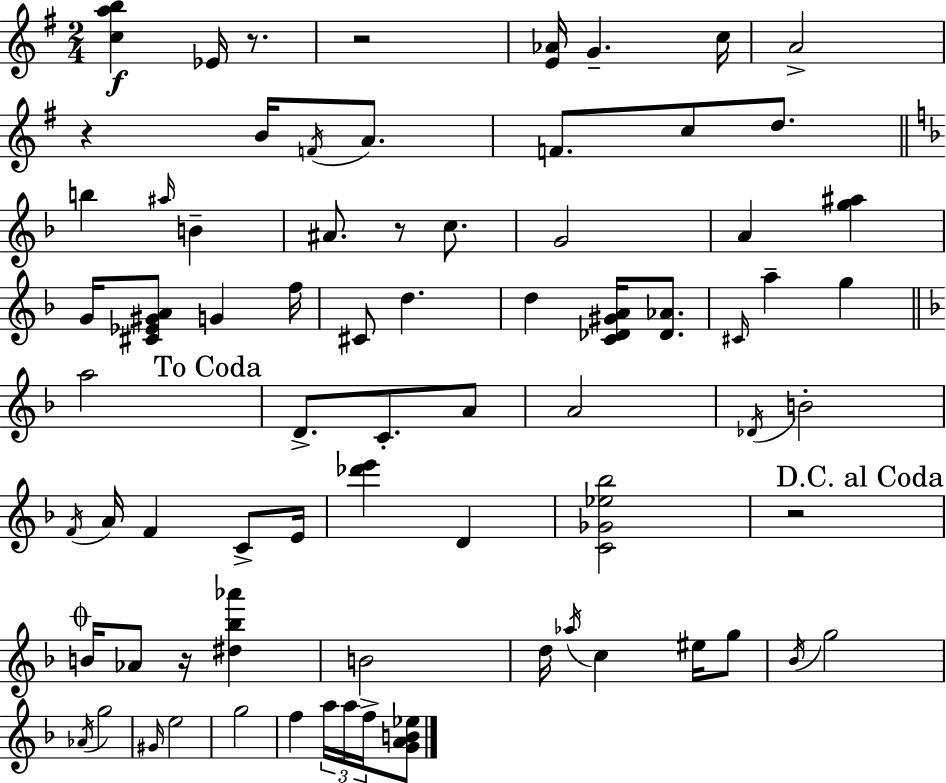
X:1
T:
M:2/4
L:1/8
K:G
!f![cab]2 _E/2 z3/2 | z4 | [E_A]/2 !tenuto!G3 c/2 | !accent!A4 |
z2 B/2 {/=F/2} A3/2 | =F3/2 c d3/2 ||
K:F
=b2 {^a/2} !tenuto!=B2 | ^A3/2 z c3/2 | G4 | A2 [g^a]2 |
G/2 [^C_E^GA] =G2 f/2 | ^C d3 | d2 [C_D^GA]/2 [_D_A]3/2 | {^C/2} !tenuto!a2 g2 ||
K:Dm
a4 "^To Coda"| !accent!D3/2 .C3/2 A | A4 | {/_D/2} .=B4 |
{/F/2} A/2 F2 !accent!C E/2 | [_d'e']2 =D2 | [C_G_eb]4 | z4 "^D.C. al Coda"|
!coda!=B/2 _A z/2 [^d_b_a']2 | =B4 | d/2 {/_a/2} c2 ^e/2 g | {/B/2} g4 |
{/_A/2} g4 | {^G/2} e4 | g4 | f2 (3a/2 a/2 !accent!f/2 [GA=B_e] |]